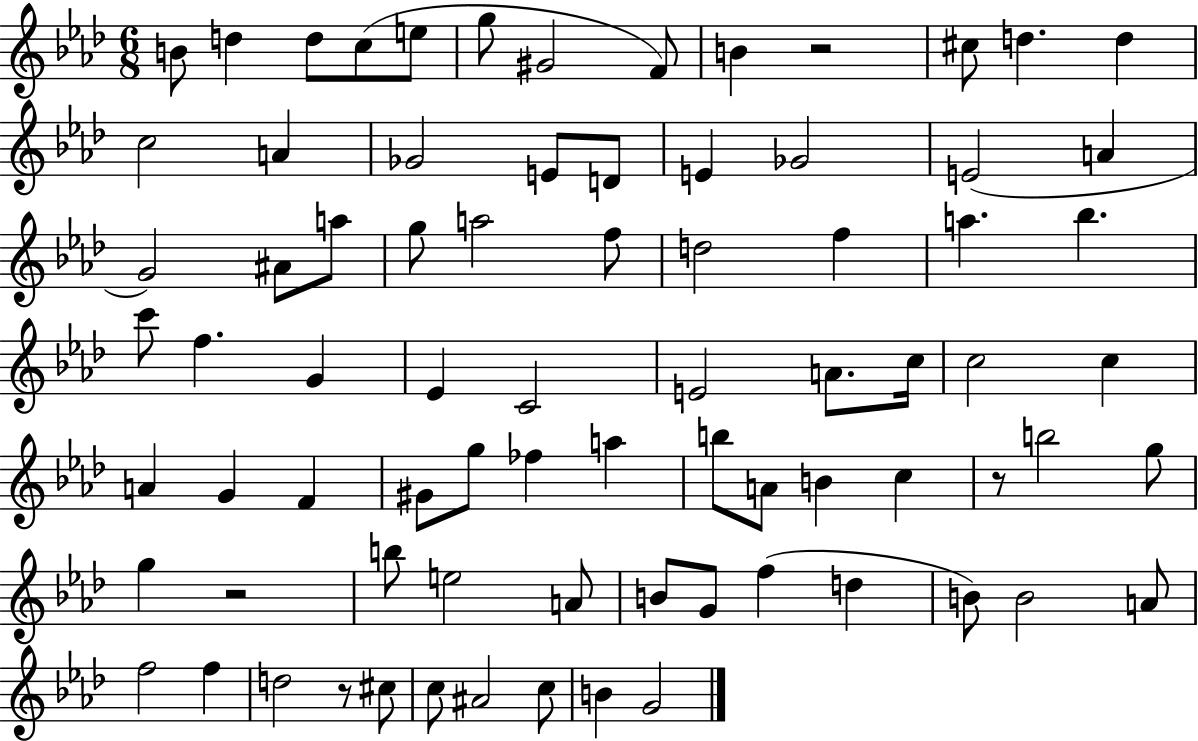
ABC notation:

X:1
T:
M:6/8
L:1/8
K:Ab
=B =d2 =d (c =e | g ^G4 F) | =B2 z4 | ^c =d3 =d2 |
c4 =A2 | _G4 =E =D | =E2 _G4 | (=E4 =A2 |
G4) ^A =a | g =a4 f | =d4 f2 | =a3 b3 |
c' f3 G2 | E2 C4 | =E4 =A3/2 c/2 | c4 c2 |
=A2 G2 F2 | ^G =g _f2 =a2 | =b =A =B2 c2 | z =b4 g |
g2 z4 | =b =e4 =A | =B G (f2 =d2 | =B) =B4 =A |
f4 f2 | =d4 z ^c | c ^A4 c | =B2 G4 |]